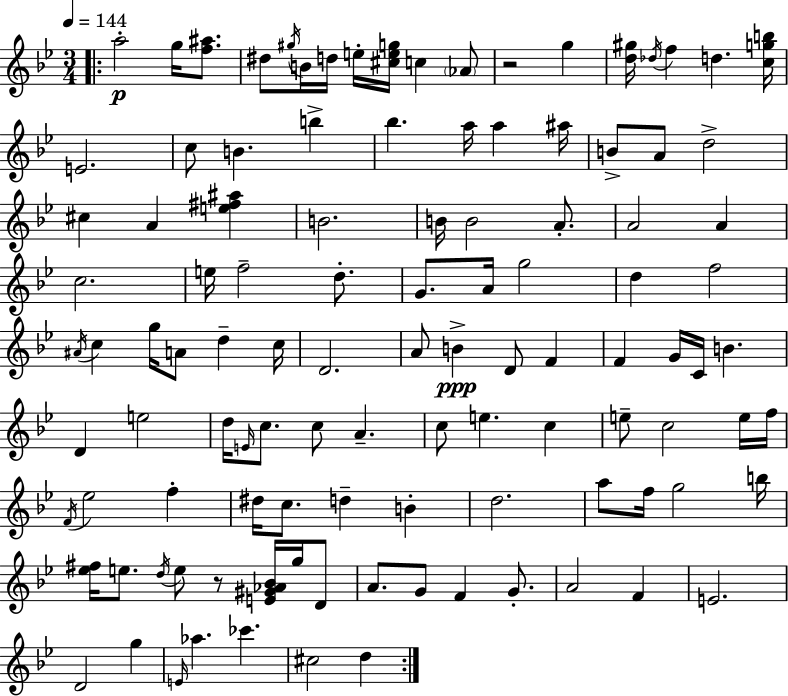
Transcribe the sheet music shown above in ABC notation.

X:1
T:
M:3/4
L:1/8
Q:1/4=144
K:Bb
|: !p!.a4 g/2 [f^a]3/2 | ^d {/^g/2} =B/2 =d/2 .=e/2 [^c=e=g]/2 =c2 _A | z4 g2 | [d^g]/2 {/_d/2} f2 =d3 [c=g=b]/2 |
=E6 | c =B3 !accent!=b2 | b3 a/2 a2 ^a/2 | !accent!=B A !accent!d4 |
^c2 A2 [=e^f^a]2 | =B6 | =B/2 =B4 .A3/2 | A4 A2 |
c6 | =e/2 !tenuto!f4 .d3/2 | G3/2 A/2 g4 | d2 f4 |
{/^A/2} c2 g/2 =A !tenuto!d2 c/2 | D6 | A !ppp!!accent!=B2 D F2 | F2 G/2 C/2 =B3 |
D2 =e4 | d/2 {=E/2} c3/2 c !tenuto!A3 | c =e3 c2 | !tenuto!=e c4 =e/2 f/2 |
{/F/2} e4 .f2 | ^d/2 c3/2 !tenuto!=d2 .=B2 | d6 | a f/2 g4 =b/2 |
[e^f]/2 =e3/2 {/d/2} =e z [=E^G_AB]/2 =g/2 D | A3/2 G F2 .G3/2 | A4 F2 | =E6 |
D4 g2 | {=E/2} _a3 _c'3 | ^c4 d2 :|